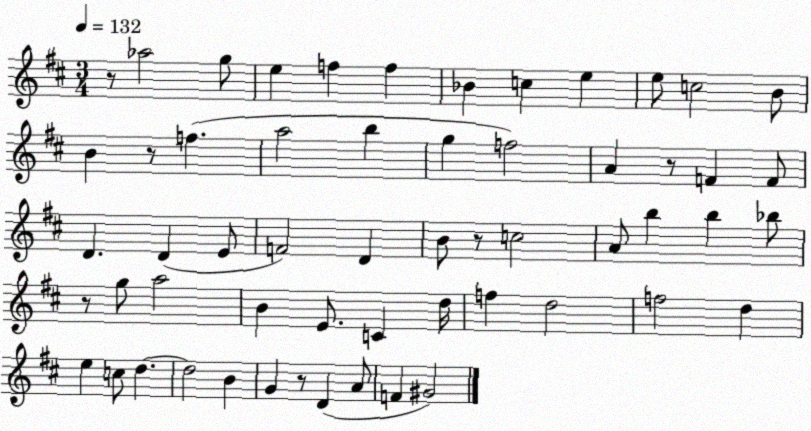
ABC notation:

X:1
T:
M:3/4
L:1/8
Q:1/4=132
K:D
z _a4 g | e2 =f2 =f2 | _B2 =c2 e2 | e =c4 B |
B2 z (=f3 | a4 b2 | g2 =f4) | A2 z =F2 =F |
D3 (D2 E | =F4) D2 | B z =c4 | A b2 b2 _b |
z g a4 | B2 E3/2 =C2 d/2 | =f2 d4 | =f4 d2 |
e2 =c d3- | d4 B2 | G2 z (D2 A | =F2 ^G4) |]